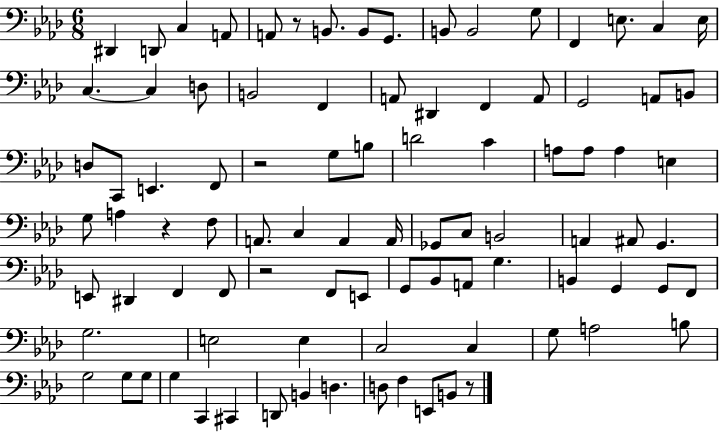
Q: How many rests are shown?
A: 5